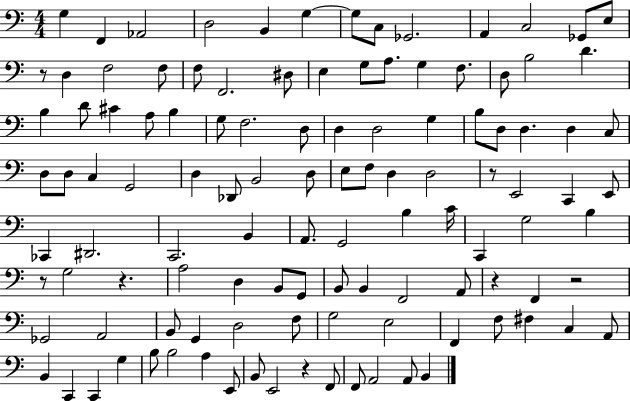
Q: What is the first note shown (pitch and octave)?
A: G3